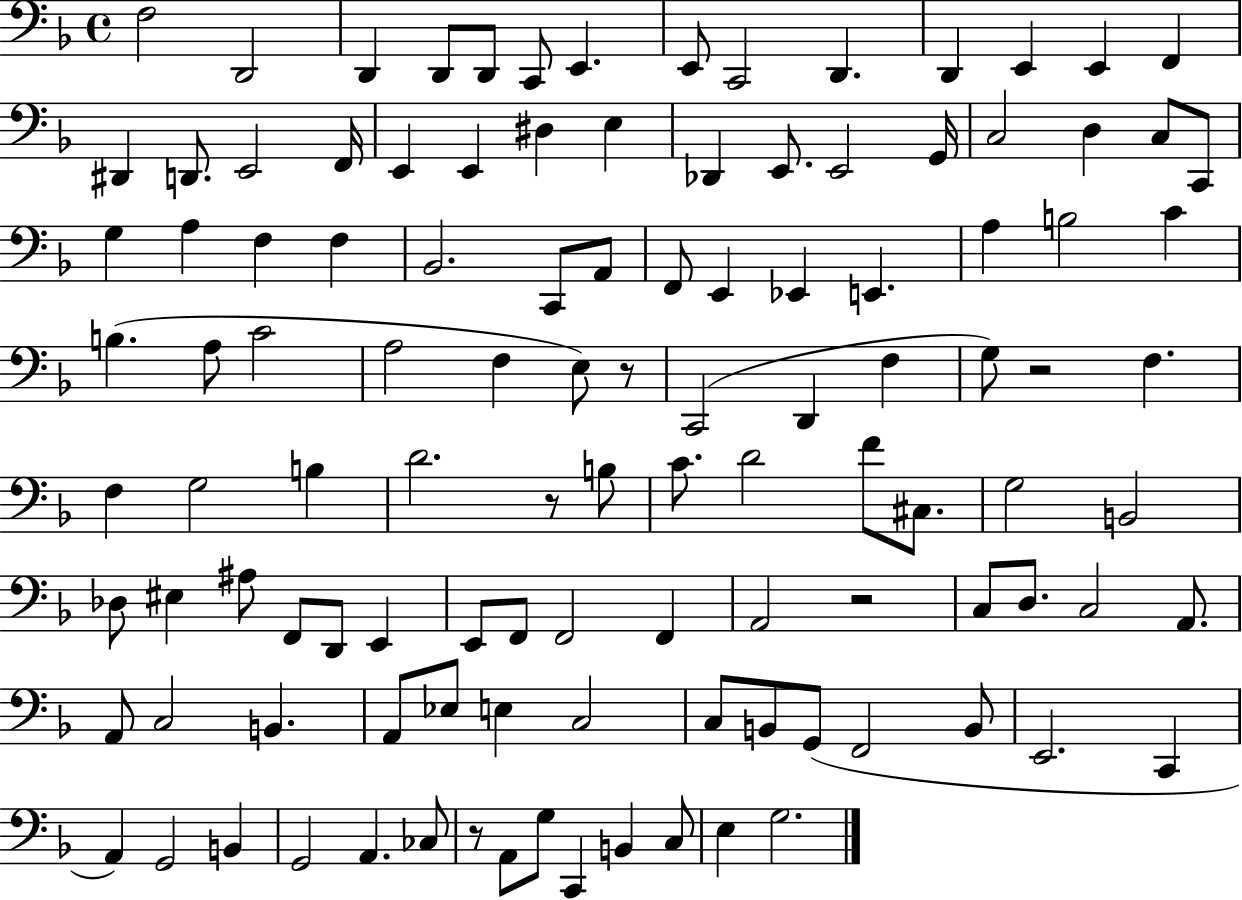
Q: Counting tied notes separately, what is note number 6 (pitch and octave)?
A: C2